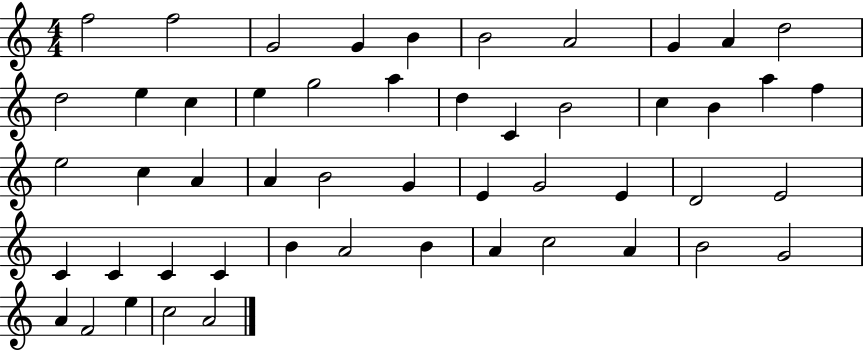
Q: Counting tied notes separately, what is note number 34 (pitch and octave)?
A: E4